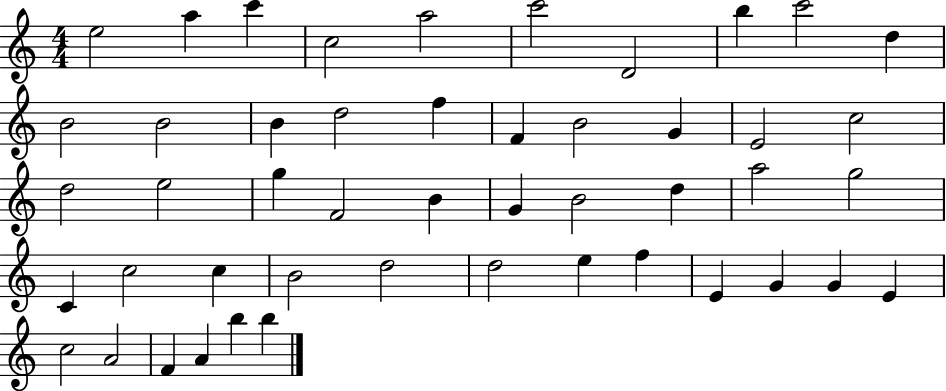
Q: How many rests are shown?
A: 0